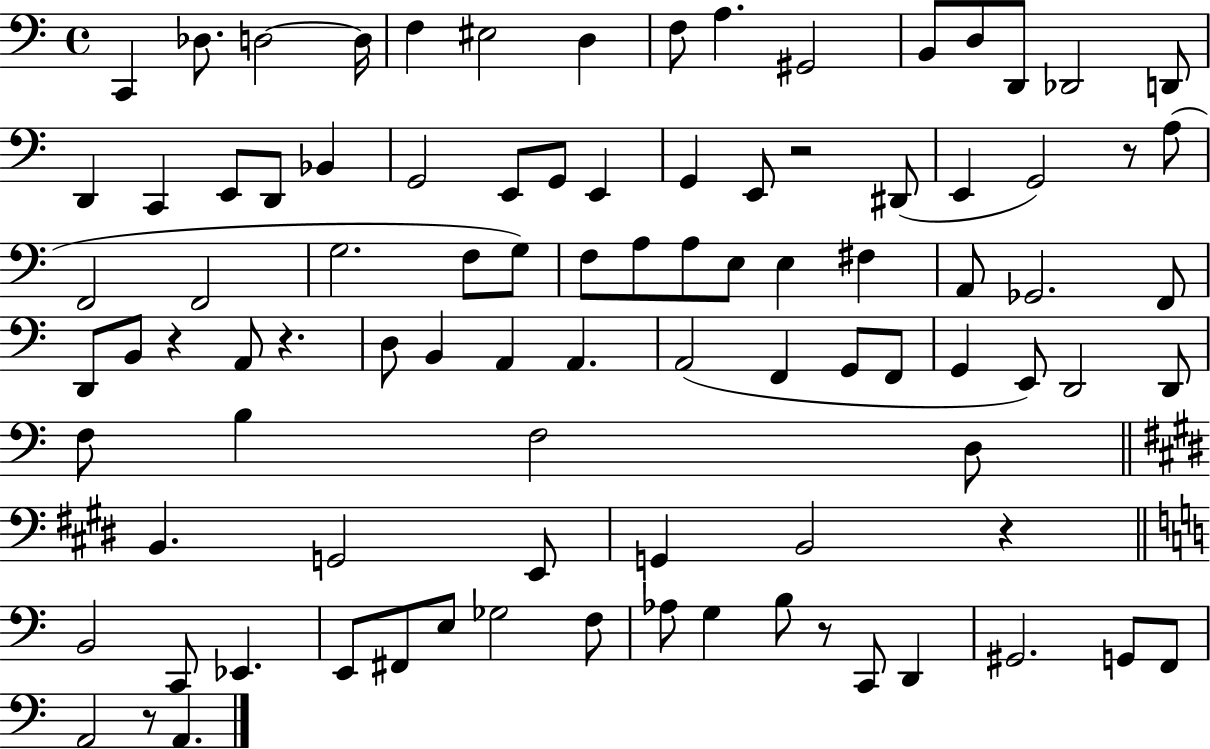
C2/q Db3/e. D3/h D3/s F3/q E#3/h D3/q F3/e A3/q. G#2/h B2/e D3/e D2/e Db2/h D2/e D2/q C2/q E2/e D2/e Bb2/q G2/h E2/e G2/e E2/q G2/q E2/e R/h D#2/e E2/q G2/h R/e A3/e F2/h F2/h G3/h. F3/e G3/e F3/e A3/e A3/e E3/e E3/q F#3/q A2/e Gb2/h. F2/e D2/e B2/e R/q A2/e R/q. D3/e B2/q A2/q A2/q. A2/h F2/q G2/e F2/e G2/q E2/e D2/h D2/e F3/e B3/q F3/h D3/e B2/q. G2/h E2/e G2/q B2/h R/q B2/h C2/e Eb2/q. E2/e F#2/e E3/e Gb3/h F3/e Ab3/e G3/q B3/e R/e C2/e D2/q G#2/h. G2/e F2/e A2/h R/e A2/q.